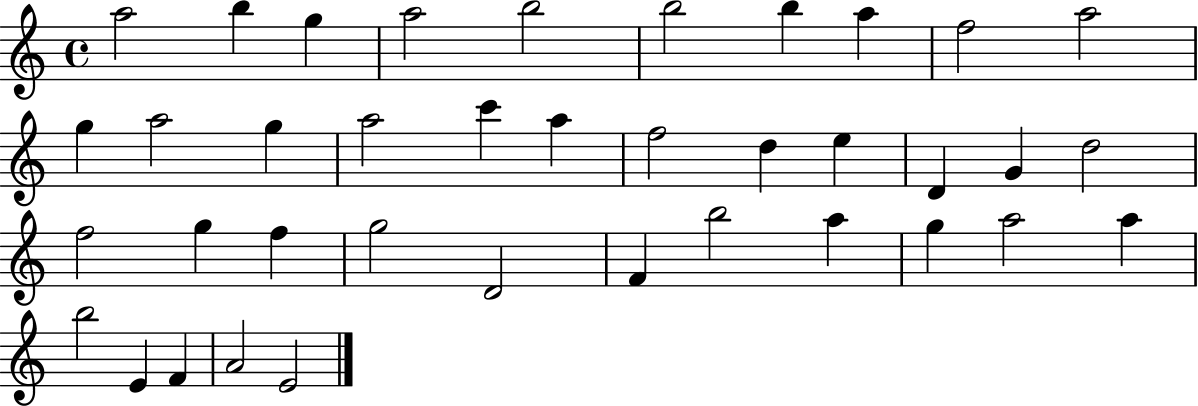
X:1
T:
M:C
L:1/8
K:C
a4 b2 g2 | a4 b4 | b4 b2 a2 | f4 a4 |
g2 a4 g2 | a4 c'2 a2 | f4 d2 e2 | D2 G2 d4 |
f4 g2 f2 | g4 D4 | F2 b4 a2 | g2 a4 a2 |
b4 E2 F2 | A4 E4 |]